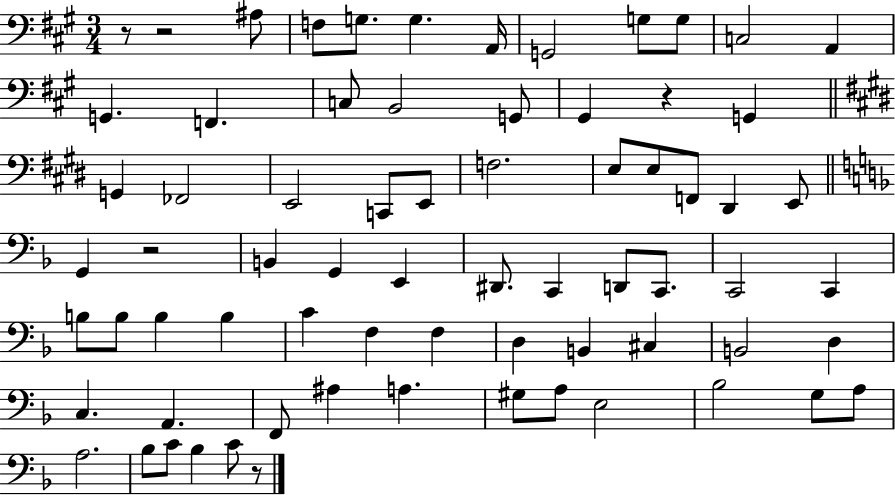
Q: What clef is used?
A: bass